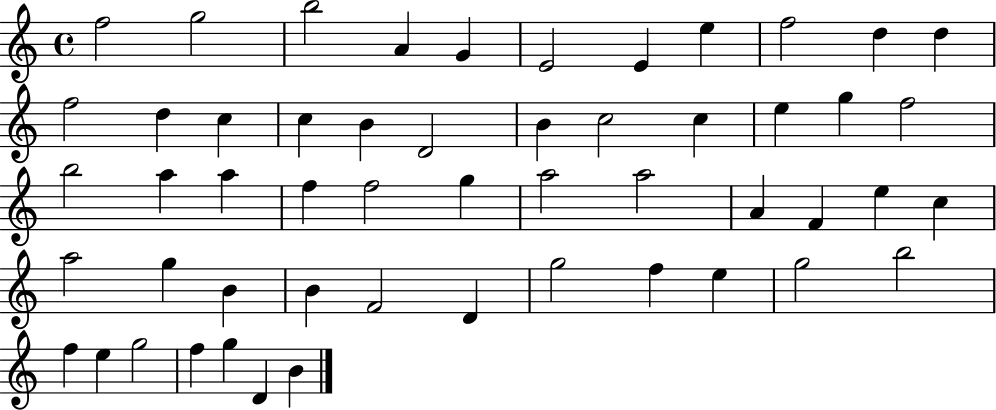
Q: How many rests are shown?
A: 0